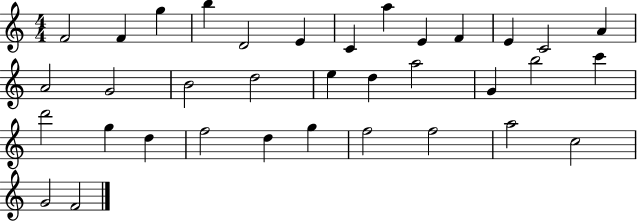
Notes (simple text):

F4/h F4/q G5/q B5/q D4/h E4/q C4/q A5/q E4/q F4/q E4/q C4/h A4/q A4/h G4/h B4/h D5/h E5/q D5/q A5/h G4/q B5/h C6/q D6/h G5/q D5/q F5/h D5/q G5/q F5/h F5/h A5/h C5/h G4/h F4/h